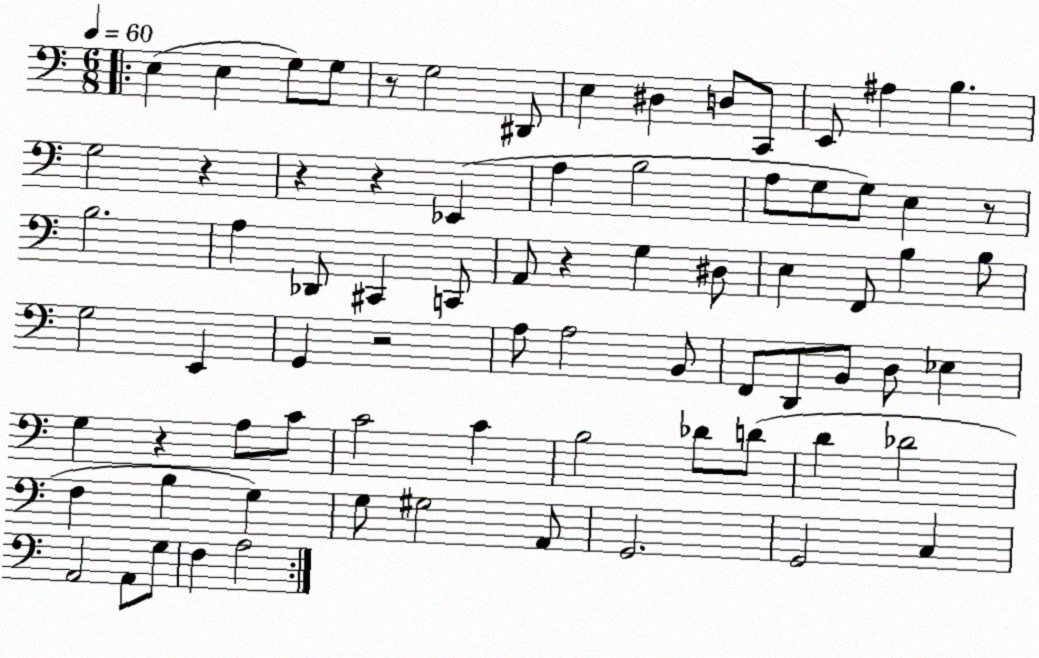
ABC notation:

X:1
T:
M:6/8
L:1/8
Q:1/4=60
K:C clef=bass
|: (E,2 E,2 G,) G, | z G,4 ^D,, | E,2 ^D,2 =D, C,, | E,, ^A,2 B,3 |
G,4 z2 | z2 z2 (_E,,2 | A,2 B,4 | A, G, G,) E,2 z |
B,6 | A,2 _D,, ^C,,2 =C,, | A,, z2 G,2 ^D, | E,2 F,, B,2 B, |
G,4 E,,2 | G,,2 z4 | A, A,4 B,, | F,, D,, B,, D, _E,2 |
G,2 z2 A, C | C4 C2 | B,4 _D (=D | D2 _D4 |
F,2 B,2 G,2) | G, ^G,4 A,, | G,,6 | G,,4 C,2 |
A,,4 A,, G, | F,2 A,4 :|